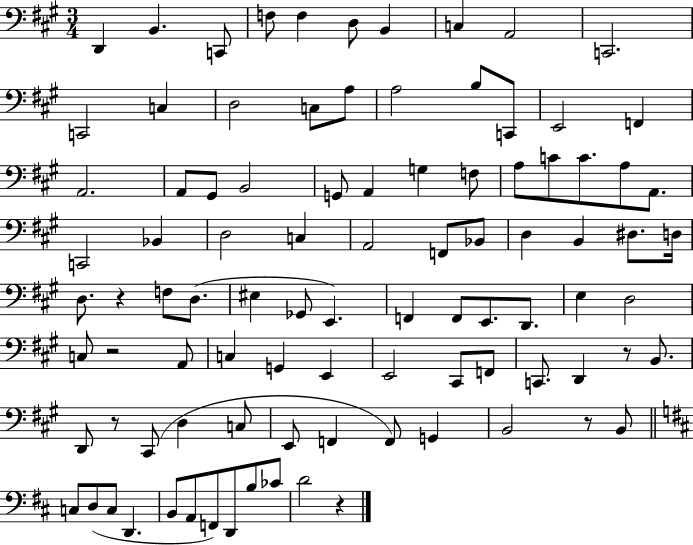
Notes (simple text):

D2/q B2/q. C2/e F3/e F3/q D3/e B2/q C3/q A2/h C2/h. C2/h C3/q D3/h C3/e A3/e A3/h B3/e C2/e E2/h F2/q A2/h. A2/e G#2/e B2/h G2/e A2/q G3/q F3/e A3/e C4/e C4/e. A3/e A2/e. C2/h Bb2/q D3/h C3/q A2/h F2/e Bb2/e D3/q B2/q D#3/e. D3/s D3/e. R/q F3/e D3/e. E#3/q Gb2/e E2/q. F2/q F2/e E2/e. D2/e. E3/q D3/h C3/e R/h A2/e C3/q G2/q E2/q E2/h C#2/e F2/e C2/e. D2/q R/e B2/e. D2/e R/e C#2/e D3/q C3/e E2/e F2/q F2/e G2/q B2/h R/e B2/e C3/e D3/e C3/e D2/q. B2/e A2/e F2/e D2/e B3/e Cb4/e D4/h R/q